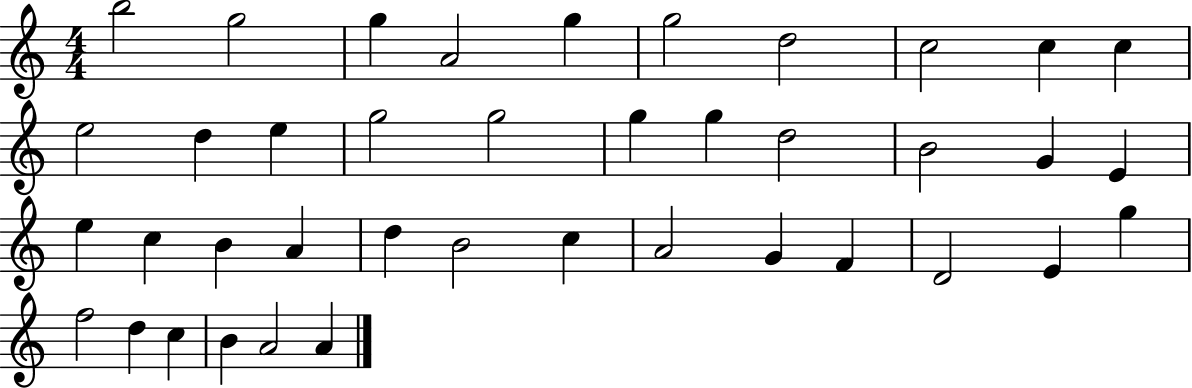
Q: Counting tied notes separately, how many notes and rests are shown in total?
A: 40